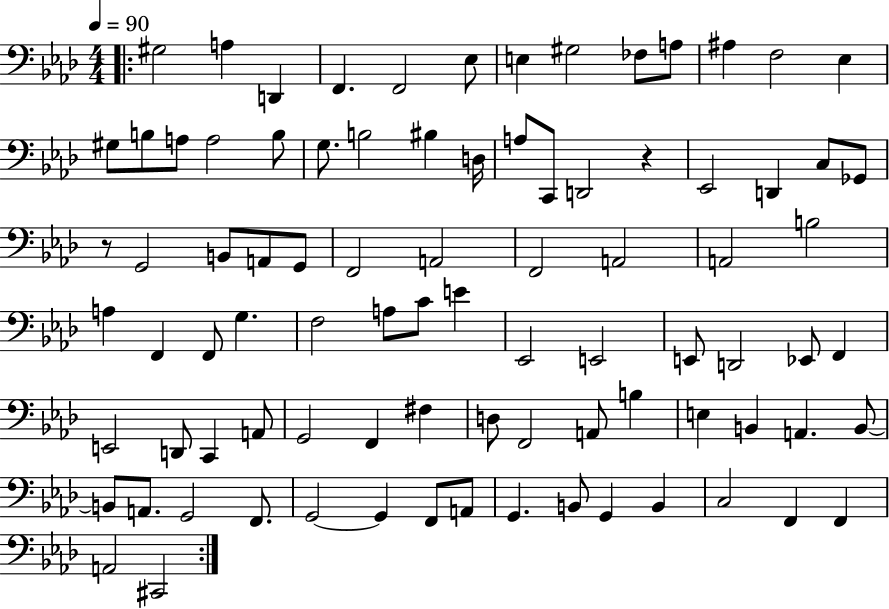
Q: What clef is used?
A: bass